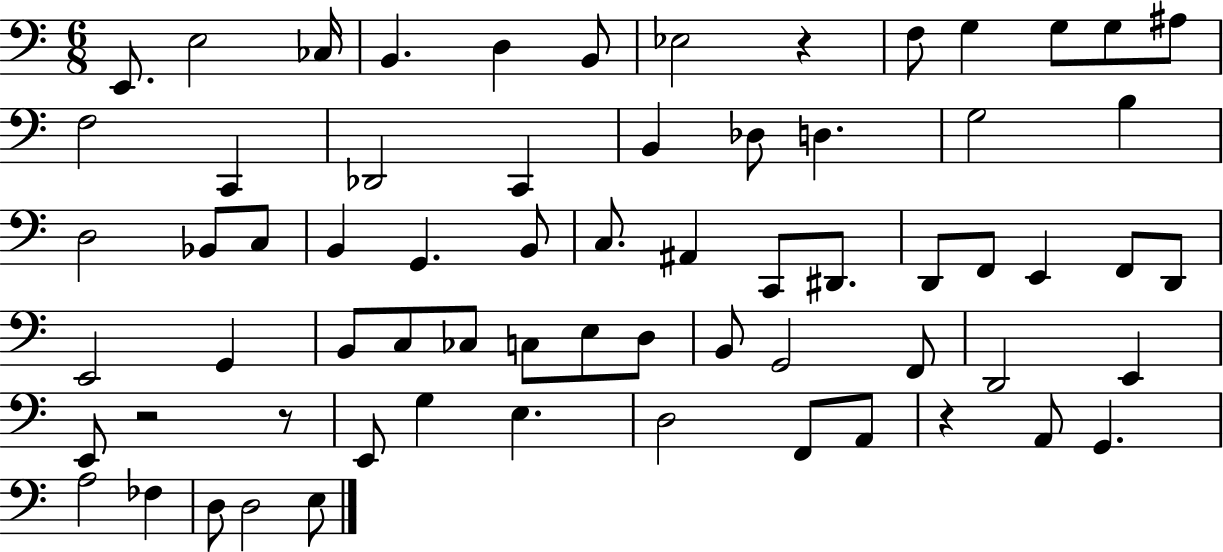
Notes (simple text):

E2/e. E3/h Cb3/s B2/q. D3/q B2/e Eb3/h R/q F3/e G3/q G3/e G3/e A#3/e F3/h C2/q Db2/h C2/q B2/q Db3/e D3/q. G3/h B3/q D3/h Bb2/e C3/e B2/q G2/q. B2/e C3/e. A#2/q C2/e D#2/e. D2/e F2/e E2/q F2/e D2/e E2/h G2/q B2/e C3/e Cb3/e C3/e E3/e D3/e B2/e G2/h F2/e D2/h E2/q E2/e R/h R/e E2/e G3/q E3/q. D3/h F2/e A2/e R/q A2/e G2/q. A3/h Fb3/q D3/e D3/h E3/e